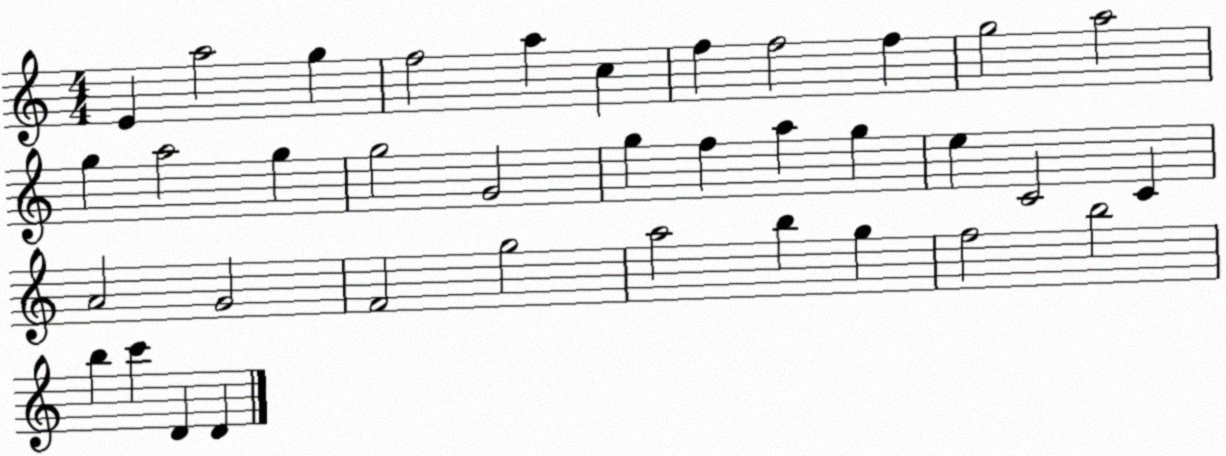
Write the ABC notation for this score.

X:1
T:
M:4/4
L:1/8
K:C
E2 a4 g2 | f4 a2 c2 | f2 f4 f2 | g4 a4 |
g2 a4 g2 | g4 G4 | g2 f2 a2 g2 | e2 C4 C2 |
A4 G4 | F4 g4 | a4 b2 g2 | f4 b4 |
b2 c'2 D2 D2 |]